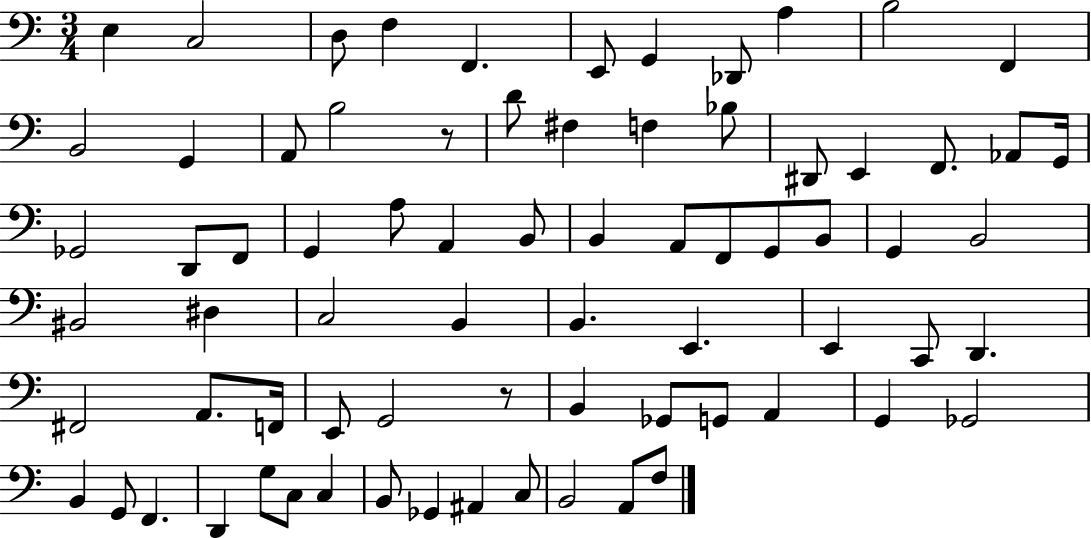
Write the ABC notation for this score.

X:1
T:
M:3/4
L:1/8
K:C clef=bass
E,2 C,4 | D, F,2 F,,3 | E,, G,,2 _D,, A,2 | B,4 F,,2 |
B,,4 G,,2 | A,, B,4 z | D ^F,2 =F,2 _B, | ^D,, E,,2 F,,3/2 _A,, G,,/2 |
_G,,4 D,, F,, | G,,2 A, A,,2 B,, | B,,2 A,, F,, G,, B,, | G,,2 B,,4 |
^B,,4 ^D,2 | C,4 B,,2 | B,,3 E,,3 | E,,2 C,, D,,3 |
^F,,4 A,,3/2 =F,,/2 | E,, G,,4 z | B,,2 _G,, =G,, A,,2 | G,,2 _G,,4 |
B,,2 G,, F,,3 | D,,2 G, C, C,2 | B,, _G,,2 ^A,,2 C, | B,,4 A,, F, |]